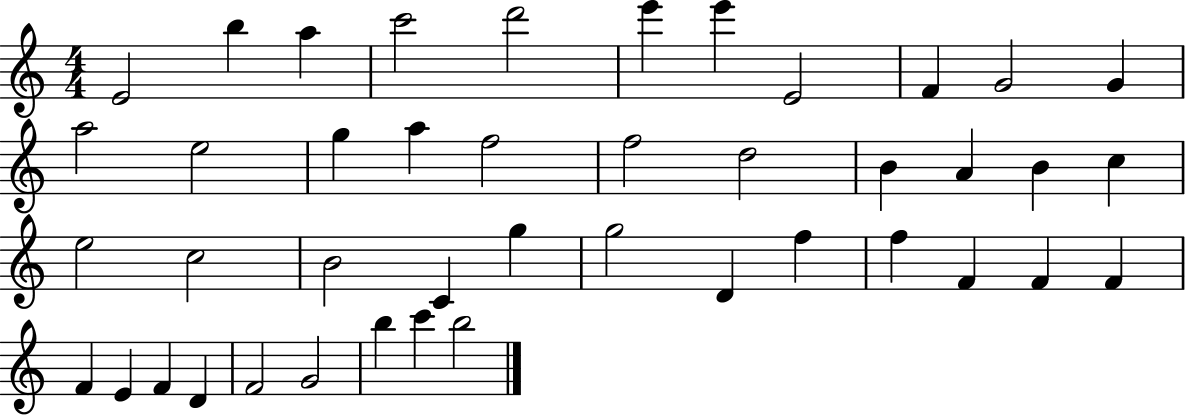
{
  \clef treble
  \numericTimeSignature
  \time 4/4
  \key c \major
  e'2 b''4 a''4 | c'''2 d'''2 | e'''4 e'''4 e'2 | f'4 g'2 g'4 | \break a''2 e''2 | g''4 a''4 f''2 | f''2 d''2 | b'4 a'4 b'4 c''4 | \break e''2 c''2 | b'2 c'4 g''4 | g''2 d'4 f''4 | f''4 f'4 f'4 f'4 | \break f'4 e'4 f'4 d'4 | f'2 g'2 | b''4 c'''4 b''2 | \bar "|."
}